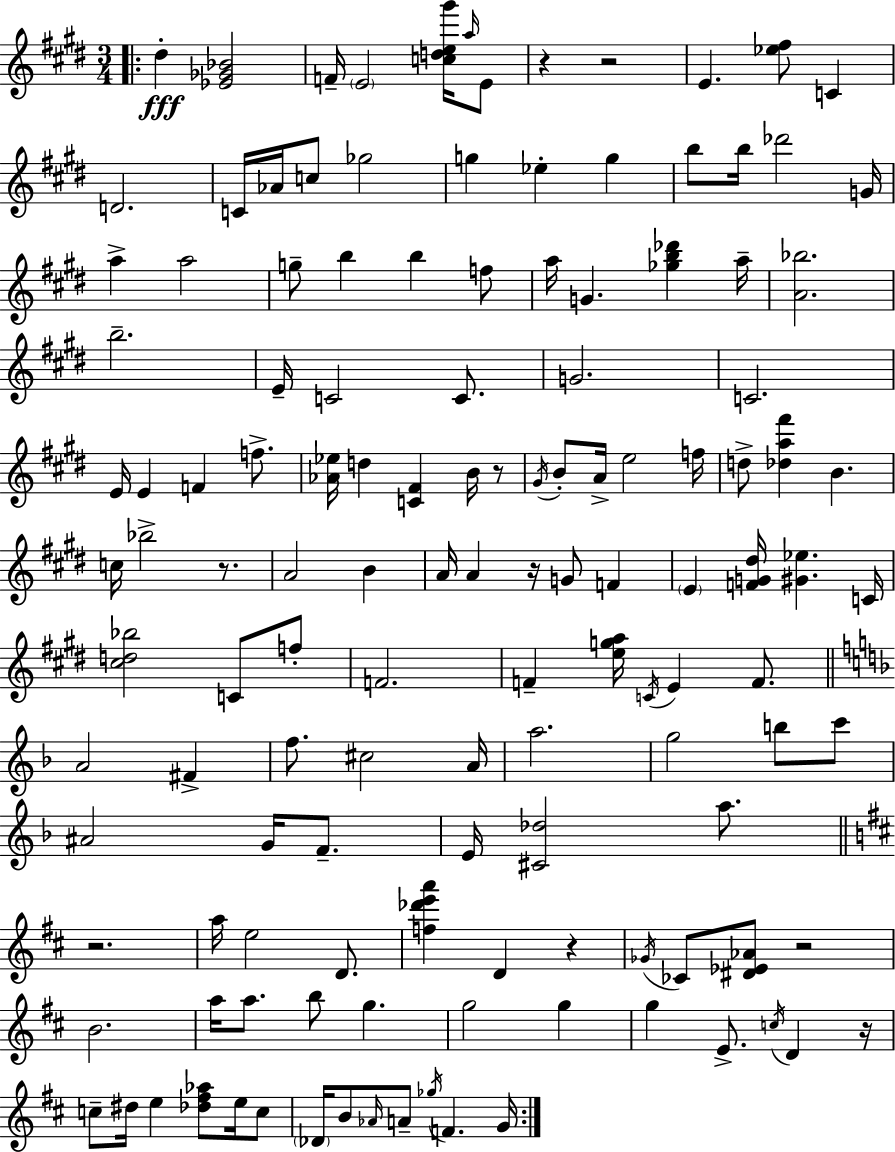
{
  \clef treble
  \numericTimeSignature
  \time 3/4
  \key e \major
  \repeat volta 2 { \bar ".|:" dis''4-.\fff <ees' ges' bes'>2 | f'16-- \parenthesize e'2 <c'' d'' e'' gis'''>16 \grace { a''16 } e'8 | r4 r2 | e'4. <ees'' fis''>8 c'4 | \break d'2. | c'16 aes'16 c''8 ges''2 | g''4 ees''4-. g''4 | b''8 b''16 des'''2 g'16 | \break a''4-> a''2 | g''8-- b''4 b''4 f''8 | a''16 g'4. <ges'' b'' des'''>4 a''16-- | <a' bes''>2. | \break b''2.-- | e'16-- c'2 c'8. | g'2. | c'2. | \break e'16 e'4 f'4 f''8.-> | <aes' ees''>16 d''4 <c' fis'>4 b'16 r8 | \acciaccatura { gis'16 } b'8-. a'16-> e''2 f''16 | d''8-> <des'' a'' fis'''>4 b'4. | \break c''16 bes''2-> r8. | a'2 b'4 | a'16 a'4 r16 g'8 f'4 | \parenthesize e'4 <f' g' dis''>16 <gis' ees''>4. c'16 | \break <cis'' d'' bes''>2 c'8 f''8-. | f'2. | f'4-- <e'' g'' a''>16 \acciaccatura { c'16 } e'4 f'8. | \bar "||" \break \key f \major a'2 fis'4-> | f''8. cis''2 a'16 | a''2. | g''2 b''8 c'''8 | \break ais'2 g'16 f'8.-- | e'16 <cis' des''>2 a''8. | \bar "||" \break \key d \major r2. | a''16 e''2 d'8. | <f'' des''' e''' a'''>4 d'4 r4 | \acciaccatura { ges'16 } ces'8 <dis' ees' aes'>8 r2 | \break b'2. | a''16 a''8. b''8 g''4. | g''2 g''4 | g''4 e'8.-> \acciaccatura { c''16 } d'4 r16 | \break c''8-- dis''16 e''4 <des'' fis'' aes''>8 e''16 c''8 | \parenthesize des'16 b'8 \grace { aes'16 } a'8-- \acciaccatura { ges''16 } f'4. g'16 | }
}